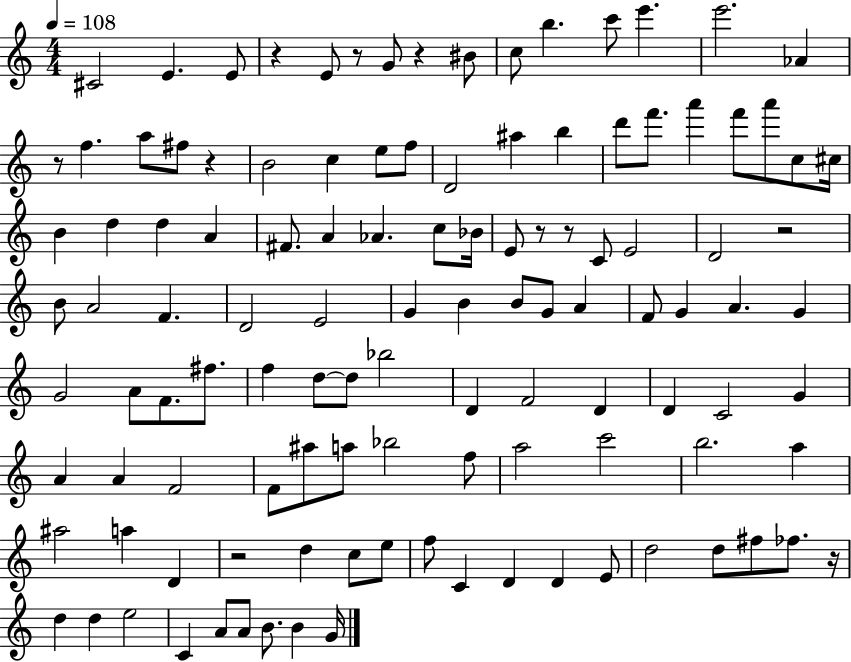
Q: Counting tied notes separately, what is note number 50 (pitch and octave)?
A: B4